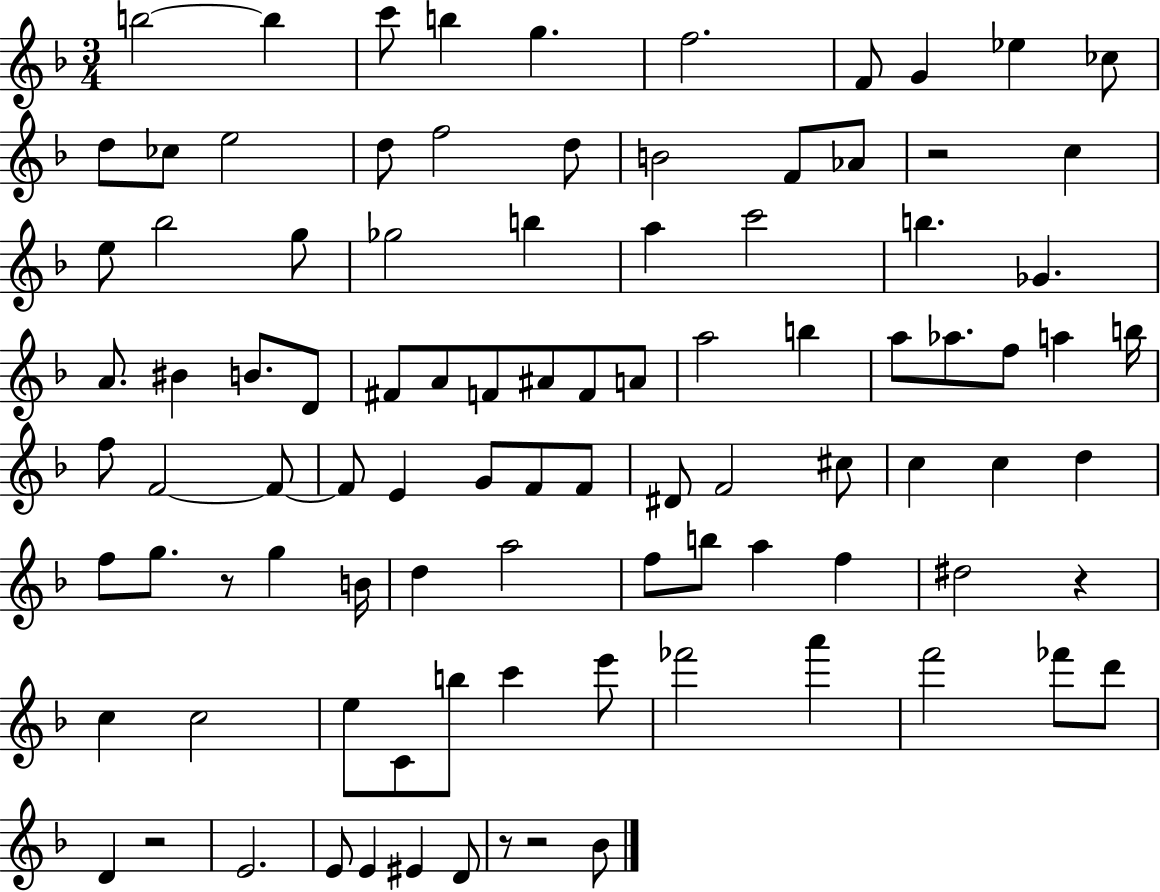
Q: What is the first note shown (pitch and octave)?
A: B5